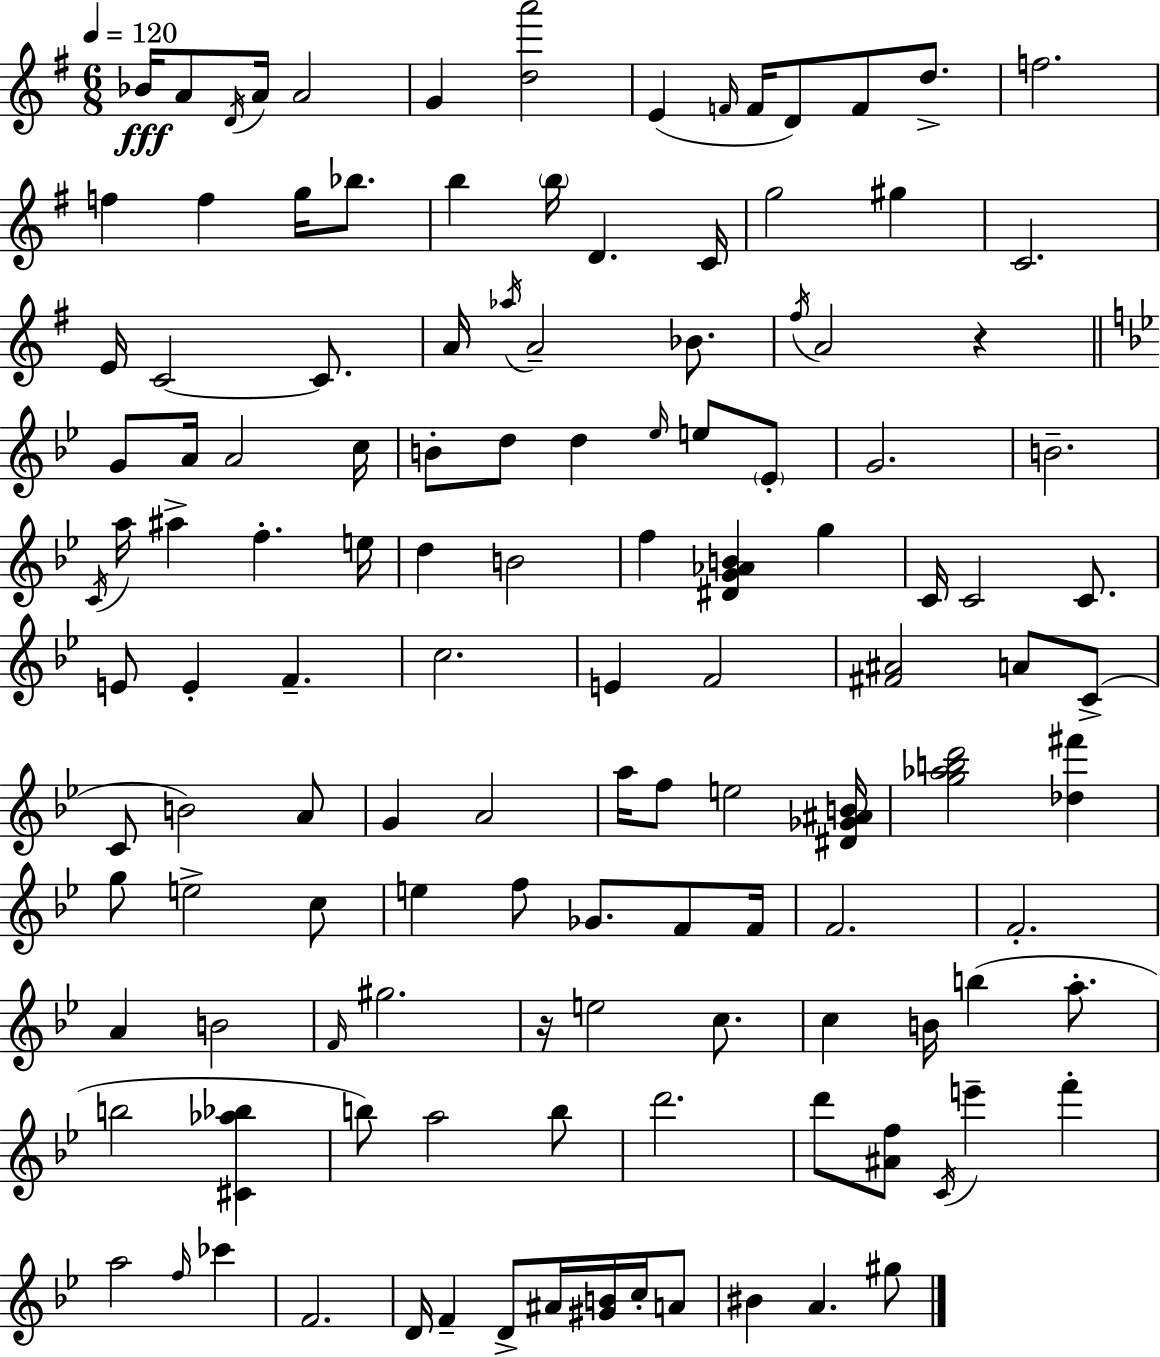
{
  \clef treble
  \numericTimeSignature
  \time 6/8
  \key e \minor
  \tempo 4 = 120
  bes'16\fff a'8 \acciaccatura { d'16 } a'16 a'2 | g'4 <d'' a'''>2 | e'4( \grace { f'16 } f'16 d'8) f'8 d''8.-> | f''2. | \break f''4 f''4 g''16 bes''8. | b''4 \parenthesize b''16 d'4. c'16 | g''2 gis''4 | c'2. | \break e'16 c'2~ c'8. | a'16 \acciaccatura { aes''16 } a'2-- bes'8. | \acciaccatura { fis''16 } a'2 r4 | \bar "||" \break \key g \minor g'8 a'16 a'2 c''16 | b'8-. d''8 d''4 \grace { ees''16 } e''8 \parenthesize ees'8-. | g'2. | b'2.-- | \break \acciaccatura { c'16 } a''16 ais''4-> f''4.-. e''16 | d''4 b'2 | f''4 <dis' g' aes' b'>4 g''4 | c'16 c'2 c'8. | \break e'8 e'4-. f'4.-- | c''2. | e'4 f'2 | <fis' ais'>2 a'8 c'8->( | \break c'8 b'2) a'8 | g'4 a'2 | a''16 f''8 e''2 <dis' ges' ais' b'>16 | <g'' aes'' b'' d'''>2 <des'' fis'''>4 | \break g''8 e''2-> c''8 | e''4 f''8 ges'8. f'8 f'16 | f'2. | f'2.-. | \break a'4 b'2 | \grace { f'16 } gis''2. | r16 e''2 c''8. | c''4 b'16 b''4( a''8.-. | \break b''2 <cis' aes'' bes''>4 | b''8) a''2 b''8 | d'''2. | d'''8 <ais' f''>8 \acciaccatura { c'16 } e'''4-- f'''4-. | \break a''2 \grace { f''16 } ces'''4 | f'2. | d'16 f'4-- d'8-> ais'16 <gis' b'>16 c''16-. a'8 | bis'4 a'4. gis''8 | \break \bar "|."
}